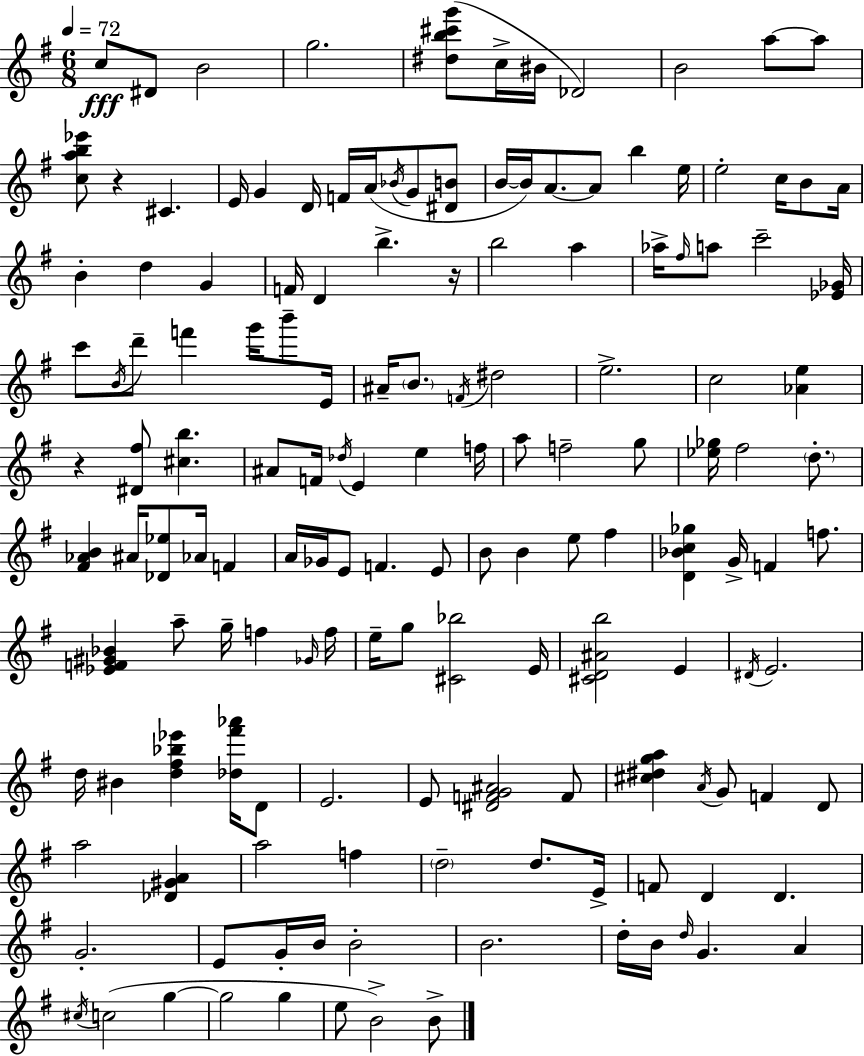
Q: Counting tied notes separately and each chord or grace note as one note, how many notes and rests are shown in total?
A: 150